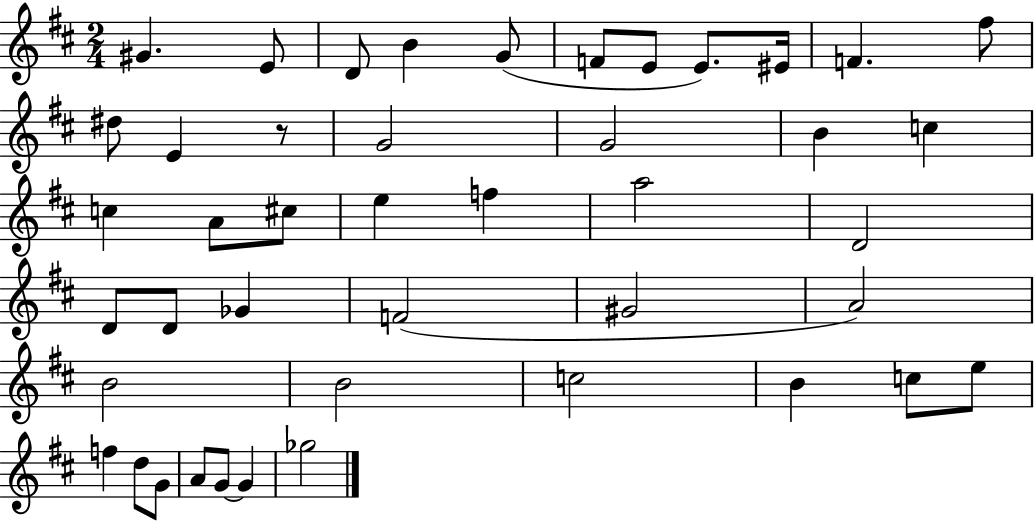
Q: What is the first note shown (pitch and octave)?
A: G#4